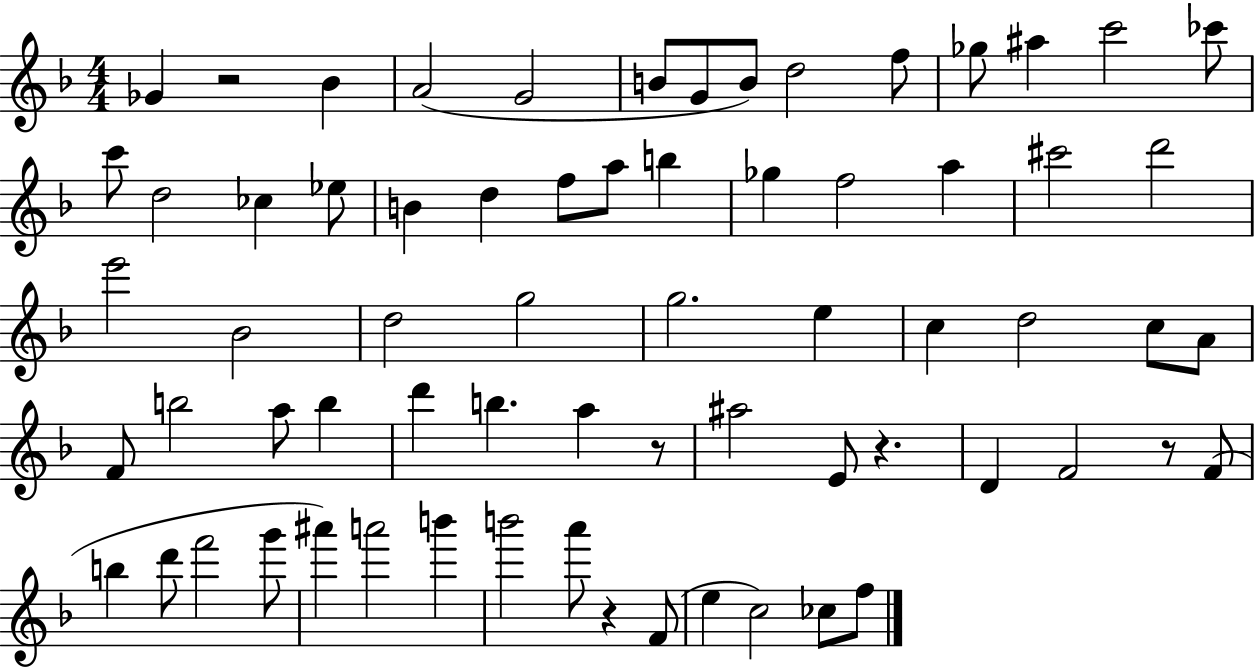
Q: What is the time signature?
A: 4/4